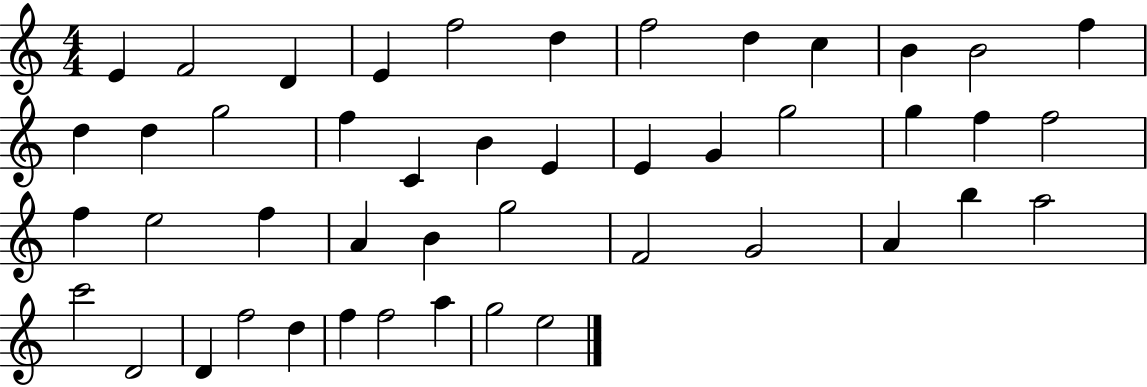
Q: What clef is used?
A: treble